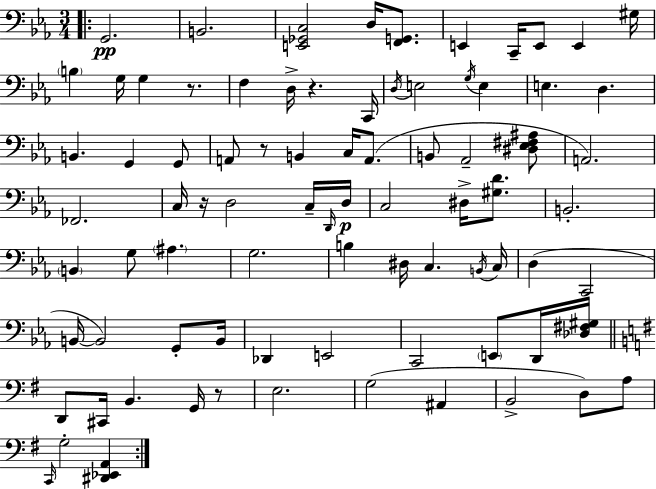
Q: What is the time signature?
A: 3/4